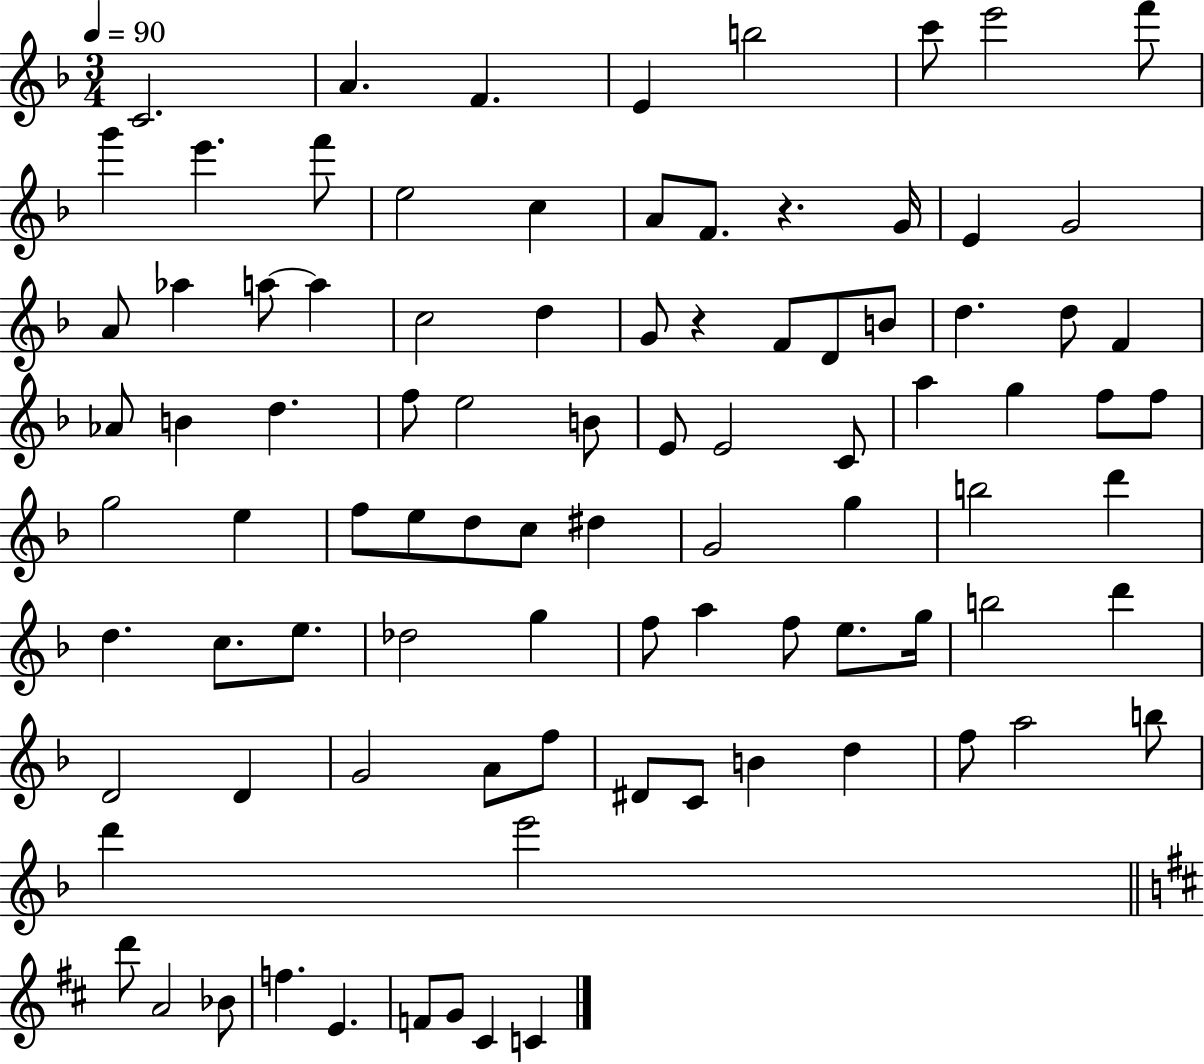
C4/h. A4/q. F4/q. E4/q B5/h C6/e E6/h F6/e G6/q E6/q. F6/e E5/h C5/q A4/e F4/e. R/q. G4/s E4/q G4/h A4/e Ab5/q A5/e A5/q C5/h D5/q G4/e R/q F4/e D4/e B4/e D5/q. D5/e F4/q Ab4/e B4/q D5/q. F5/e E5/h B4/e E4/e E4/h C4/e A5/q G5/q F5/e F5/e G5/h E5/q F5/e E5/e D5/e C5/e D#5/q G4/h G5/q B5/h D6/q D5/q. C5/e. E5/e. Db5/h G5/q F5/e A5/q F5/e E5/e. G5/s B5/h D6/q D4/h D4/q G4/h A4/e F5/e D#4/e C4/e B4/q D5/q F5/e A5/h B5/e D6/q E6/h D6/e A4/h Bb4/e F5/q. E4/q. F4/e G4/e C#4/q C4/q